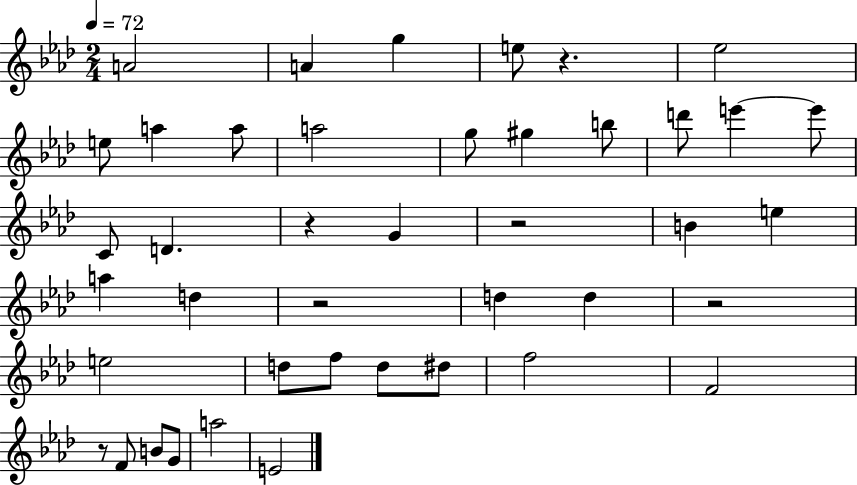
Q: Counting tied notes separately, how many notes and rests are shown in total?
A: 42